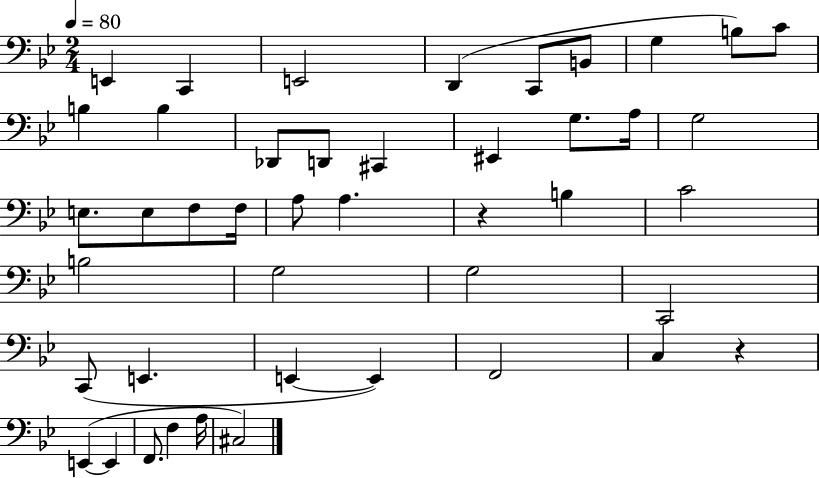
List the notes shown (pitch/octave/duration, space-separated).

E2/q C2/q E2/h D2/q C2/e B2/e G3/q B3/e C4/e B3/q B3/q Db2/e D2/e C#2/q E#2/q G3/e. A3/s G3/h E3/e. E3/e F3/e F3/s A3/e A3/q. R/q B3/q C4/h B3/h G3/h G3/h C2/h C2/e E2/q. E2/q E2/q F2/h C3/q R/q E2/q E2/q F2/e. F3/q A3/s C#3/h